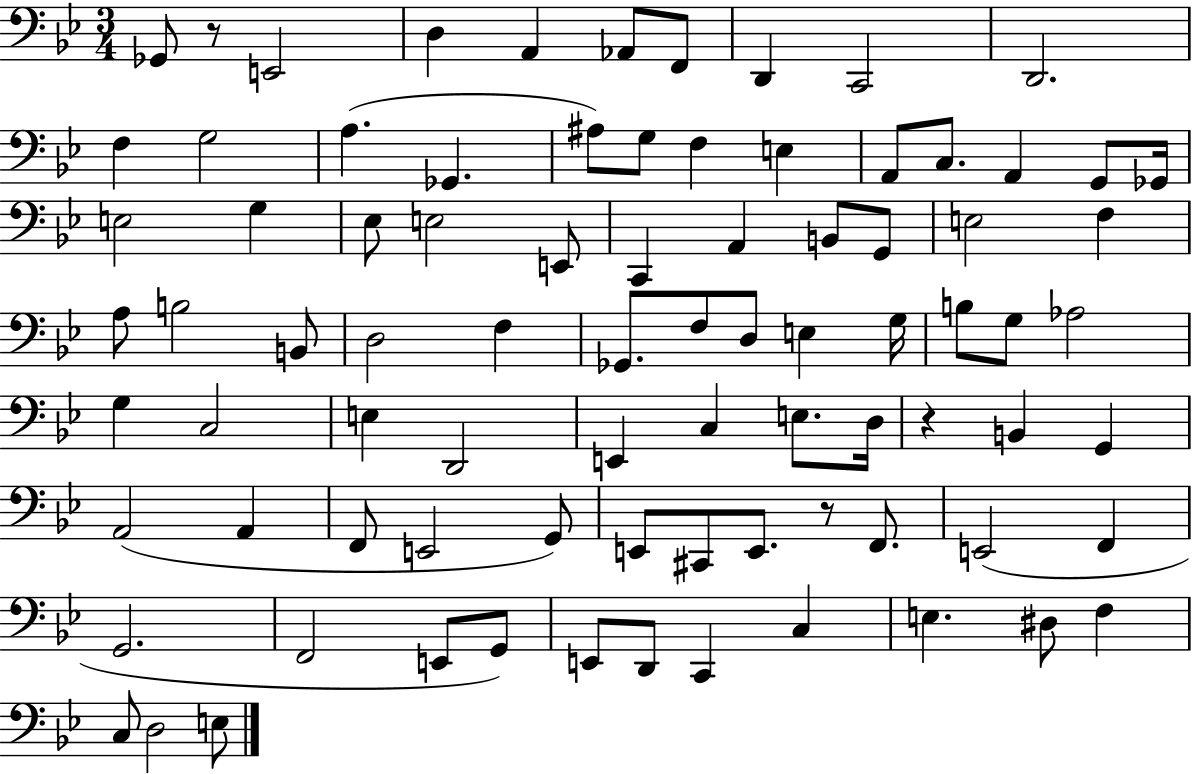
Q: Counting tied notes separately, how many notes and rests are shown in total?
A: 84